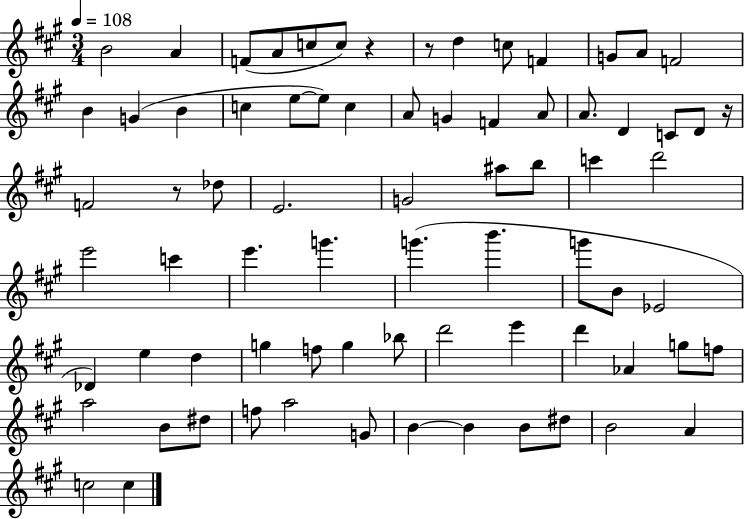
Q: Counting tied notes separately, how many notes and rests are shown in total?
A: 75